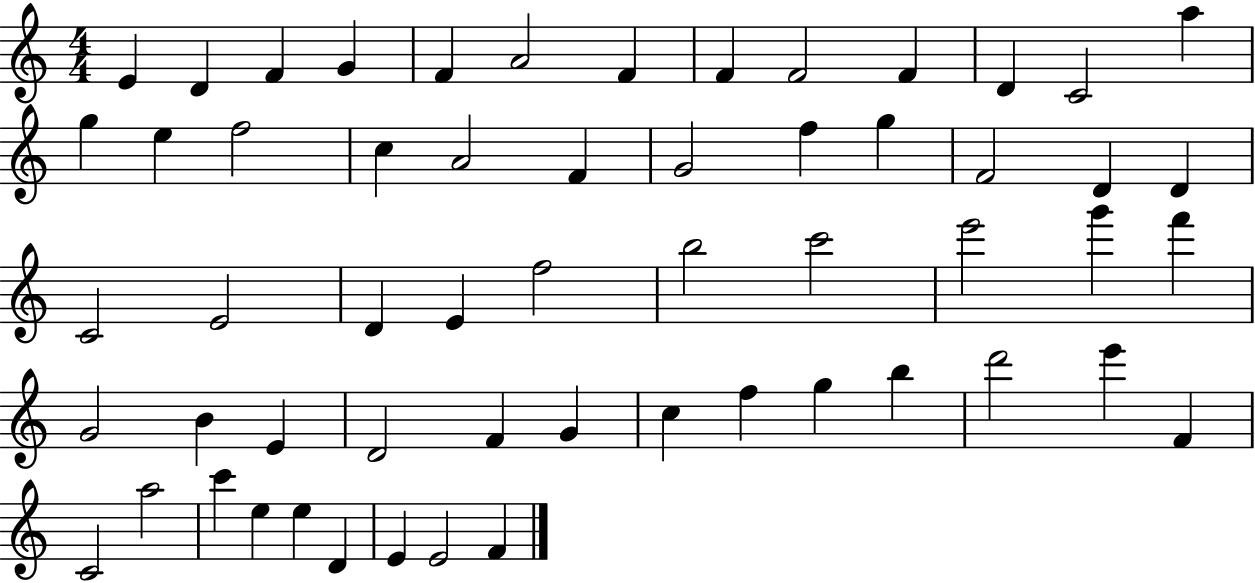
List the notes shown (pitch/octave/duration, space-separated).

E4/q D4/q F4/q G4/q F4/q A4/h F4/q F4/q F4/h F4/q D4/q C4/h A5/q G5/q E5/q F5/h C5/q A4/h F4/q G4/h F5/q G5/q F4/h D4/q D4/q C4/h E4/h D4/q E4/q F5/h B5/h C6/h E6/h G6/q F6/q G4/h B4/q E4/q D4/h F4/q G4/q C5/q F5/q G5/q B5/q D6/h E6/q F4/q C4/h A5/h C6/q E5/q E5/q D4/q E4/q E4/h F4/q